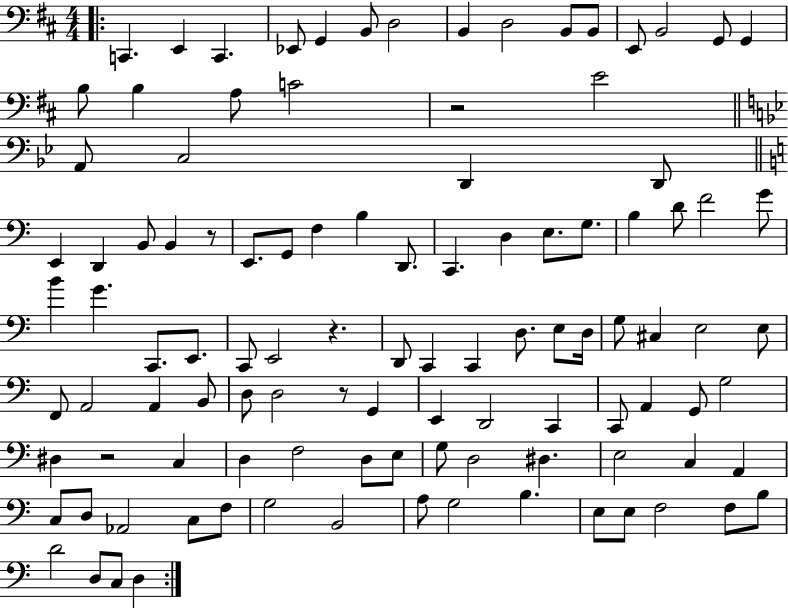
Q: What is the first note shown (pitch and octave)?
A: C2